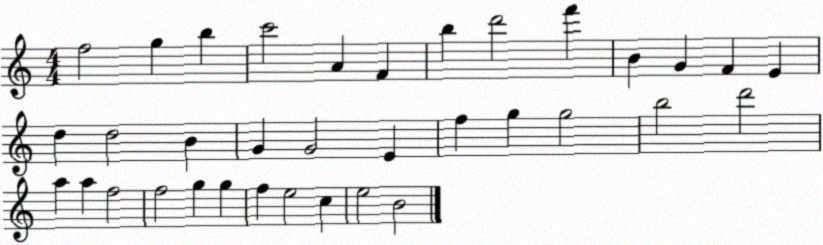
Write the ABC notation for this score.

X:1
T:
M:4/4
L:1/8
K:C
f4 g2 b2 | c'4 A2 F2 | b2 d'4 f'2 | B2 G2 F2 E2 |
d2 d4 B2 | G2 G4 E2 | f2 g2 g4 | b4 d'4 |
a2 a2 f4 | f4 g2 g2 | f2 e4 c2 | e4 B4 |]